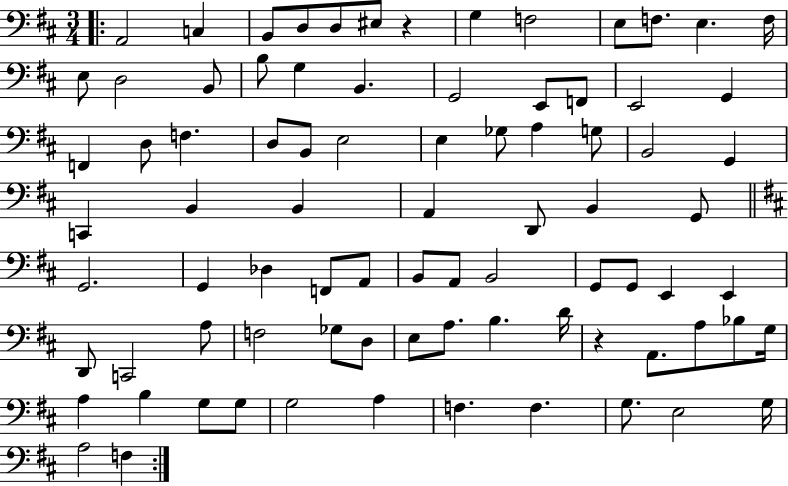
{
  \clef bass
  \numericTimeSignature
  \time 3/4
  \key d \major
  \repeat volta 2 { \bar ".|:" a,2 c4 | b,8 d8 d8 eis8 r4 | g4 f2 | e8 f8. e4. f16 | \break e8 d2 b,8 | b8 g4 b,4. | g,2 e,8 f,8 | e,2 g,4 | \break f,4 d8 f4. | d8 b,8 e2 | e4 ges8 a4 g8 | b,2 g,4 | \break c,4 b,4 b,4 | a,4 d,8 b,4 g,8 | \bar "||" \break \key b \minor g,2. | g,4 des4 f,8 a,8 | b,8 a,8 b,2 | g,8 g,8 e,4 e,4 | \break d,8 c,2 a8 | f2 ges8 d8 | e8 a8. b4. d'16 | r4 a,8. a8 bes8 g16 | \break a4 b4 g8 g8 | g2 a4 | f4. f4. | g8. e2 g16 | \break a2 f4 | }
}